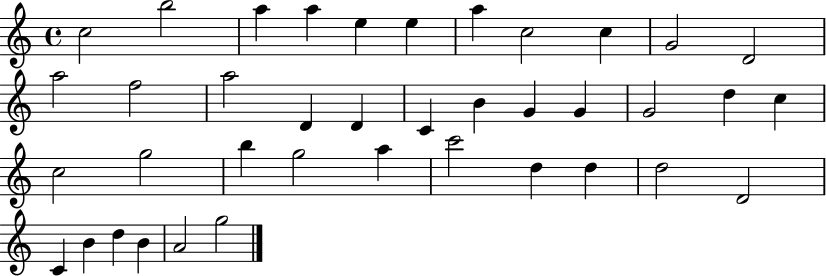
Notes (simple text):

C5/h B5/h A5/q A5/q E5/q E5/q A5/q C5/h C5/q G4/h D4/h A5/h F5/h A5/h D4/q D4/q C4/q B4/q G4/q G4/q G4/h D5/q C5/q C5/h G5/h B5/q G5/h A5/q C6/h D5/q D5/q D5/h D4/h C4/q B4/q D5/q B4/q A4/h G5/h